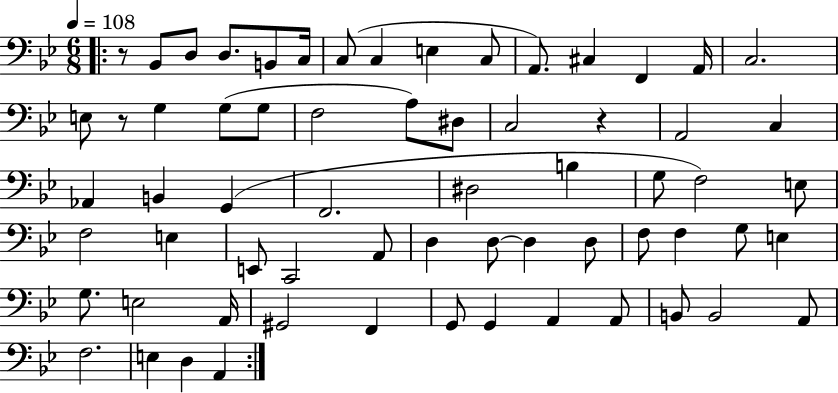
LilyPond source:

{
  \clef bass
  \numericTimeSignature
  \time 6/8
  \key bes \major
  \tempo 4 = 108
  \repeat volta 2 { \bar ".|:" r8 bes,8 d8 d8. b,8 c16 | c8( c4 e4 c8 | a,8.) cis4 f,4 a,16 | c2. | \break e8 r8 g4 g8( g8 | f2 a8) dis8 | c2 r4 | a,2 c4 | \break aes,4 b,4 g,4( | f,2. | dis2 b4 | g8 f2) e8 | \break f2 e4 | e,8 c,2 a,8 | d4 d8~ d4 d8 | f8 f4 g8 e4 | \break g8. e2 a,16 | gis,2 f,4 | g,8 g,4 a,4 a,8 | b,8 b,2 a,8 | \break f2. | e4 d4 a,4 | }
}